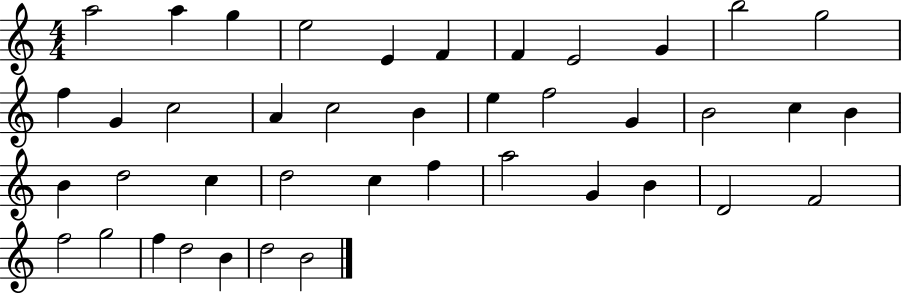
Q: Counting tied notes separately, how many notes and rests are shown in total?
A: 41